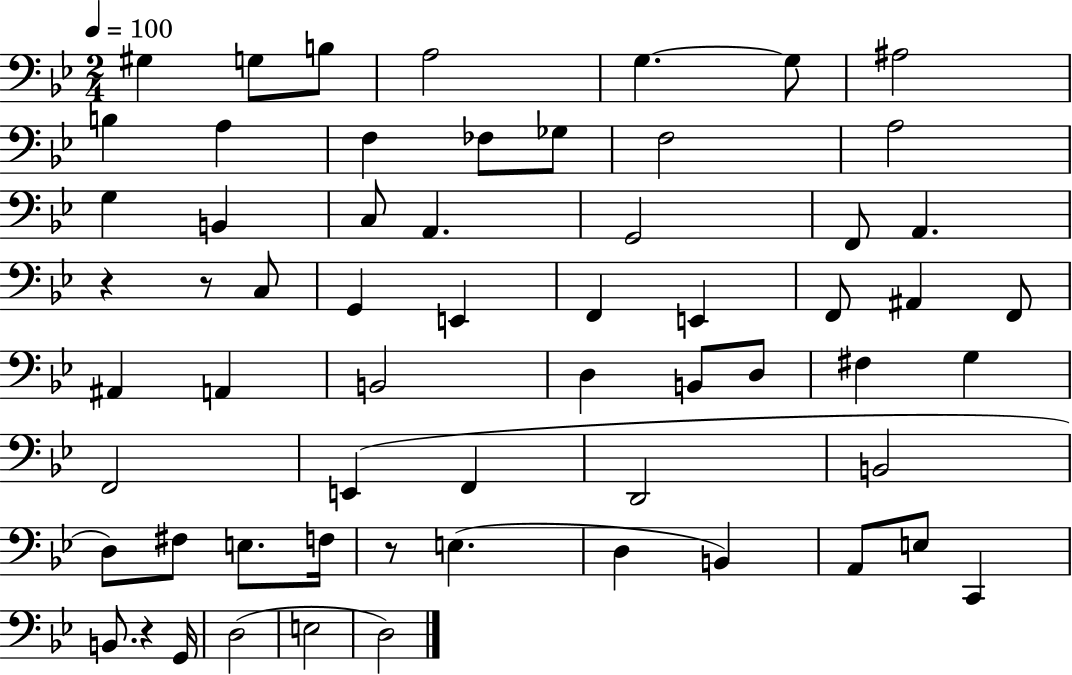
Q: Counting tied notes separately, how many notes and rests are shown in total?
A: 61